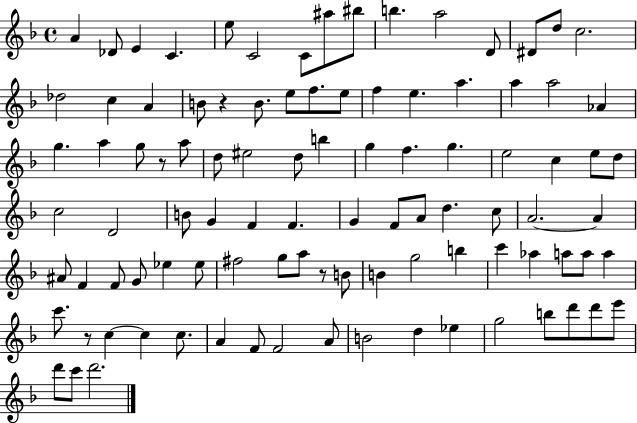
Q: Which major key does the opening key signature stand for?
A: F major